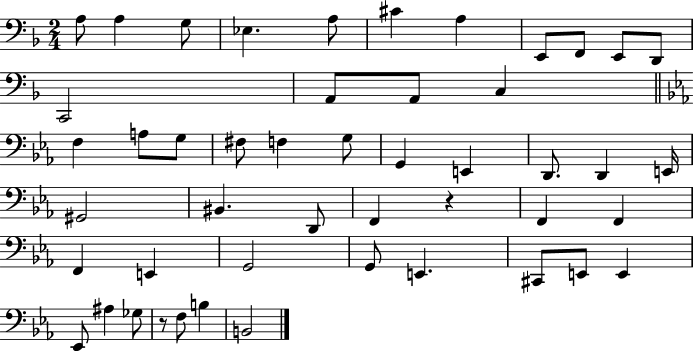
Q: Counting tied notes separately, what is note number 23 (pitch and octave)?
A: E2